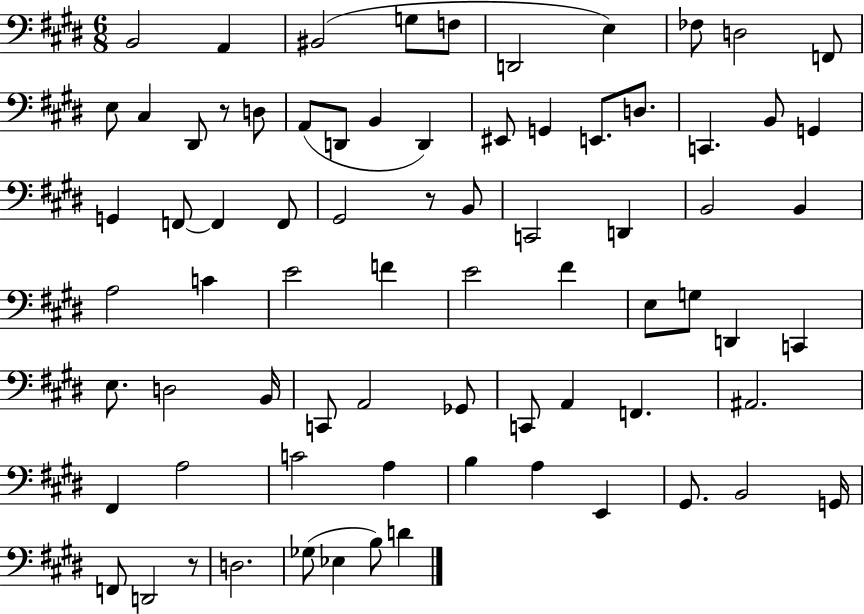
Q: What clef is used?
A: bass